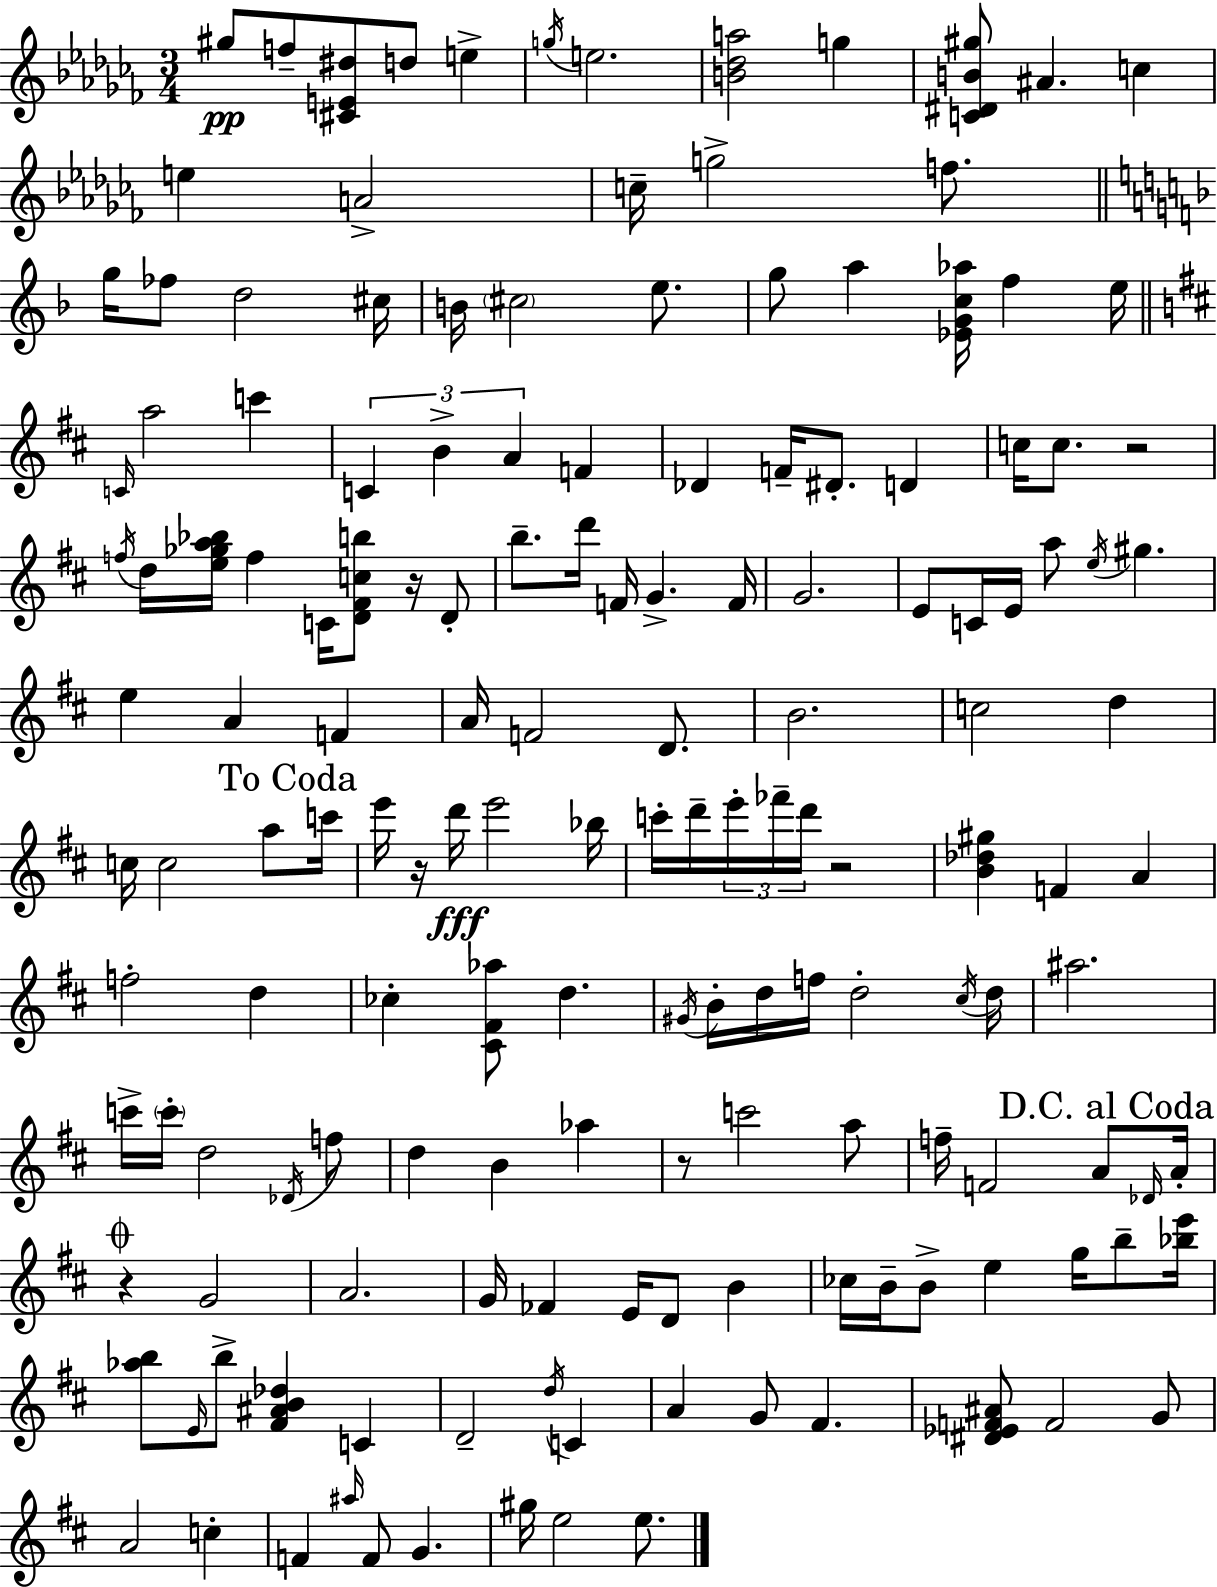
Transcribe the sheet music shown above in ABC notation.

X:1
T:
M:3/4
L:1/8
K:Abm
!pp!^g !tenuto!=f [^C=E^d] =d !accent!=e2 | {/=g/2} =e6 | [=Bd=a]4 =g2 | [=C^D=B^g] ^A3 =c2 |
=e2 !accent!=A4 | !tenuto!=c/2 !accent!=g4 =f3/2 ||
K:Dm
g/2 _f d4 ^c/2 | =B/2 ^c4 e3/2 | g a2 [_EGc_a]/2 f2 =e/2 ||
K:D
{=C/2} a4 =c'2 | (3=C2 !accent!B2 A2 =F2 | _D2 !tenuto!=F/2 .^D3/2 =D2 | =c/2 =c3/2 z4 |
{/=f/2} d/2 [e_ga_b]/2 =f2 =C/2 [D^F=c=b] z/2 .D | !tenuto!b3/2 d'/2 =F/2 !accent!G3 =F/2 | G6 | E =C/2 E/2 a {/e/2} ^g3 |
e2 A2 =F2 | A/2 =F4 D3/2 | B6 | =c4 d2 |
=c/2 =c4 a =c'/2 "^To Coda"| e'/2 z/2 !fff!d'/2 e'4 _b/2 | .=c'/2 !tenuto!d'/2 (3.e'/2 !tenuto!_f'/2 d'/2 z4 | [B_d^g]2 =F2 A2 |
.=f4 d2 | ._c2 [^CF_a] d3 | {/^G/2} .B/2 d/2 =f/2 .d4 {/c/2} d/2 | ^a6 |
!accent!=c'/2 .=c'/2 d4 {/_D/2} =f | d2 B2 _a2 | z =c'4 a | !tenuto!=f/2 =F4 A {_D/2} .A/2 "^D.C. al Coda"|
!coda!z2 G4 | A6 | G/2 _F2 E/2 D B2 | _c/2 !tenuto!B/2 !accent!B e2 g/2 !tenuto!b [_be']/2 |
[_ab] {E/2} !accent!b [F^AB_d]2 =C2 | !tenuto!D4 {/d/2} =C2 | A2 G F3 | [^D_E=F^A] =F4 G |
A4 .=c2 | =F2 {^a/2} =F G3 | ^g/2 e4 e3/2 |]